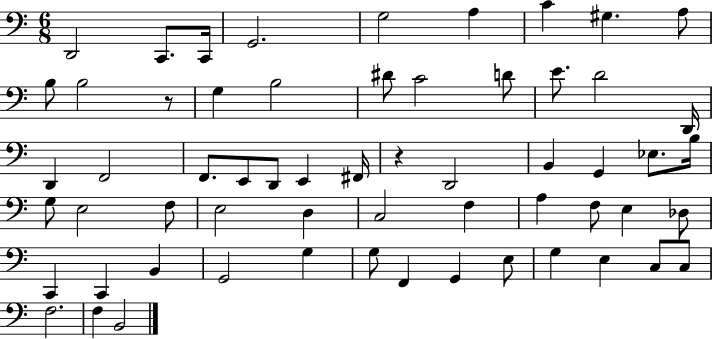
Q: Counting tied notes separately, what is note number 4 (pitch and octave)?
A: G2